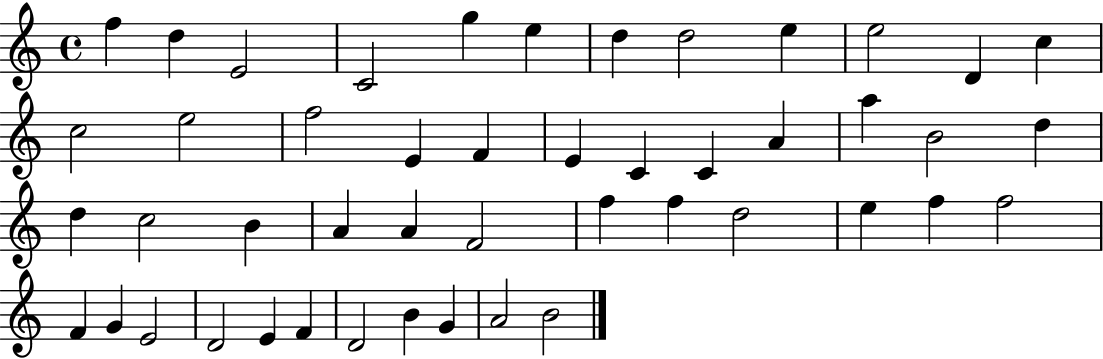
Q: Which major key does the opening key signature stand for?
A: C major